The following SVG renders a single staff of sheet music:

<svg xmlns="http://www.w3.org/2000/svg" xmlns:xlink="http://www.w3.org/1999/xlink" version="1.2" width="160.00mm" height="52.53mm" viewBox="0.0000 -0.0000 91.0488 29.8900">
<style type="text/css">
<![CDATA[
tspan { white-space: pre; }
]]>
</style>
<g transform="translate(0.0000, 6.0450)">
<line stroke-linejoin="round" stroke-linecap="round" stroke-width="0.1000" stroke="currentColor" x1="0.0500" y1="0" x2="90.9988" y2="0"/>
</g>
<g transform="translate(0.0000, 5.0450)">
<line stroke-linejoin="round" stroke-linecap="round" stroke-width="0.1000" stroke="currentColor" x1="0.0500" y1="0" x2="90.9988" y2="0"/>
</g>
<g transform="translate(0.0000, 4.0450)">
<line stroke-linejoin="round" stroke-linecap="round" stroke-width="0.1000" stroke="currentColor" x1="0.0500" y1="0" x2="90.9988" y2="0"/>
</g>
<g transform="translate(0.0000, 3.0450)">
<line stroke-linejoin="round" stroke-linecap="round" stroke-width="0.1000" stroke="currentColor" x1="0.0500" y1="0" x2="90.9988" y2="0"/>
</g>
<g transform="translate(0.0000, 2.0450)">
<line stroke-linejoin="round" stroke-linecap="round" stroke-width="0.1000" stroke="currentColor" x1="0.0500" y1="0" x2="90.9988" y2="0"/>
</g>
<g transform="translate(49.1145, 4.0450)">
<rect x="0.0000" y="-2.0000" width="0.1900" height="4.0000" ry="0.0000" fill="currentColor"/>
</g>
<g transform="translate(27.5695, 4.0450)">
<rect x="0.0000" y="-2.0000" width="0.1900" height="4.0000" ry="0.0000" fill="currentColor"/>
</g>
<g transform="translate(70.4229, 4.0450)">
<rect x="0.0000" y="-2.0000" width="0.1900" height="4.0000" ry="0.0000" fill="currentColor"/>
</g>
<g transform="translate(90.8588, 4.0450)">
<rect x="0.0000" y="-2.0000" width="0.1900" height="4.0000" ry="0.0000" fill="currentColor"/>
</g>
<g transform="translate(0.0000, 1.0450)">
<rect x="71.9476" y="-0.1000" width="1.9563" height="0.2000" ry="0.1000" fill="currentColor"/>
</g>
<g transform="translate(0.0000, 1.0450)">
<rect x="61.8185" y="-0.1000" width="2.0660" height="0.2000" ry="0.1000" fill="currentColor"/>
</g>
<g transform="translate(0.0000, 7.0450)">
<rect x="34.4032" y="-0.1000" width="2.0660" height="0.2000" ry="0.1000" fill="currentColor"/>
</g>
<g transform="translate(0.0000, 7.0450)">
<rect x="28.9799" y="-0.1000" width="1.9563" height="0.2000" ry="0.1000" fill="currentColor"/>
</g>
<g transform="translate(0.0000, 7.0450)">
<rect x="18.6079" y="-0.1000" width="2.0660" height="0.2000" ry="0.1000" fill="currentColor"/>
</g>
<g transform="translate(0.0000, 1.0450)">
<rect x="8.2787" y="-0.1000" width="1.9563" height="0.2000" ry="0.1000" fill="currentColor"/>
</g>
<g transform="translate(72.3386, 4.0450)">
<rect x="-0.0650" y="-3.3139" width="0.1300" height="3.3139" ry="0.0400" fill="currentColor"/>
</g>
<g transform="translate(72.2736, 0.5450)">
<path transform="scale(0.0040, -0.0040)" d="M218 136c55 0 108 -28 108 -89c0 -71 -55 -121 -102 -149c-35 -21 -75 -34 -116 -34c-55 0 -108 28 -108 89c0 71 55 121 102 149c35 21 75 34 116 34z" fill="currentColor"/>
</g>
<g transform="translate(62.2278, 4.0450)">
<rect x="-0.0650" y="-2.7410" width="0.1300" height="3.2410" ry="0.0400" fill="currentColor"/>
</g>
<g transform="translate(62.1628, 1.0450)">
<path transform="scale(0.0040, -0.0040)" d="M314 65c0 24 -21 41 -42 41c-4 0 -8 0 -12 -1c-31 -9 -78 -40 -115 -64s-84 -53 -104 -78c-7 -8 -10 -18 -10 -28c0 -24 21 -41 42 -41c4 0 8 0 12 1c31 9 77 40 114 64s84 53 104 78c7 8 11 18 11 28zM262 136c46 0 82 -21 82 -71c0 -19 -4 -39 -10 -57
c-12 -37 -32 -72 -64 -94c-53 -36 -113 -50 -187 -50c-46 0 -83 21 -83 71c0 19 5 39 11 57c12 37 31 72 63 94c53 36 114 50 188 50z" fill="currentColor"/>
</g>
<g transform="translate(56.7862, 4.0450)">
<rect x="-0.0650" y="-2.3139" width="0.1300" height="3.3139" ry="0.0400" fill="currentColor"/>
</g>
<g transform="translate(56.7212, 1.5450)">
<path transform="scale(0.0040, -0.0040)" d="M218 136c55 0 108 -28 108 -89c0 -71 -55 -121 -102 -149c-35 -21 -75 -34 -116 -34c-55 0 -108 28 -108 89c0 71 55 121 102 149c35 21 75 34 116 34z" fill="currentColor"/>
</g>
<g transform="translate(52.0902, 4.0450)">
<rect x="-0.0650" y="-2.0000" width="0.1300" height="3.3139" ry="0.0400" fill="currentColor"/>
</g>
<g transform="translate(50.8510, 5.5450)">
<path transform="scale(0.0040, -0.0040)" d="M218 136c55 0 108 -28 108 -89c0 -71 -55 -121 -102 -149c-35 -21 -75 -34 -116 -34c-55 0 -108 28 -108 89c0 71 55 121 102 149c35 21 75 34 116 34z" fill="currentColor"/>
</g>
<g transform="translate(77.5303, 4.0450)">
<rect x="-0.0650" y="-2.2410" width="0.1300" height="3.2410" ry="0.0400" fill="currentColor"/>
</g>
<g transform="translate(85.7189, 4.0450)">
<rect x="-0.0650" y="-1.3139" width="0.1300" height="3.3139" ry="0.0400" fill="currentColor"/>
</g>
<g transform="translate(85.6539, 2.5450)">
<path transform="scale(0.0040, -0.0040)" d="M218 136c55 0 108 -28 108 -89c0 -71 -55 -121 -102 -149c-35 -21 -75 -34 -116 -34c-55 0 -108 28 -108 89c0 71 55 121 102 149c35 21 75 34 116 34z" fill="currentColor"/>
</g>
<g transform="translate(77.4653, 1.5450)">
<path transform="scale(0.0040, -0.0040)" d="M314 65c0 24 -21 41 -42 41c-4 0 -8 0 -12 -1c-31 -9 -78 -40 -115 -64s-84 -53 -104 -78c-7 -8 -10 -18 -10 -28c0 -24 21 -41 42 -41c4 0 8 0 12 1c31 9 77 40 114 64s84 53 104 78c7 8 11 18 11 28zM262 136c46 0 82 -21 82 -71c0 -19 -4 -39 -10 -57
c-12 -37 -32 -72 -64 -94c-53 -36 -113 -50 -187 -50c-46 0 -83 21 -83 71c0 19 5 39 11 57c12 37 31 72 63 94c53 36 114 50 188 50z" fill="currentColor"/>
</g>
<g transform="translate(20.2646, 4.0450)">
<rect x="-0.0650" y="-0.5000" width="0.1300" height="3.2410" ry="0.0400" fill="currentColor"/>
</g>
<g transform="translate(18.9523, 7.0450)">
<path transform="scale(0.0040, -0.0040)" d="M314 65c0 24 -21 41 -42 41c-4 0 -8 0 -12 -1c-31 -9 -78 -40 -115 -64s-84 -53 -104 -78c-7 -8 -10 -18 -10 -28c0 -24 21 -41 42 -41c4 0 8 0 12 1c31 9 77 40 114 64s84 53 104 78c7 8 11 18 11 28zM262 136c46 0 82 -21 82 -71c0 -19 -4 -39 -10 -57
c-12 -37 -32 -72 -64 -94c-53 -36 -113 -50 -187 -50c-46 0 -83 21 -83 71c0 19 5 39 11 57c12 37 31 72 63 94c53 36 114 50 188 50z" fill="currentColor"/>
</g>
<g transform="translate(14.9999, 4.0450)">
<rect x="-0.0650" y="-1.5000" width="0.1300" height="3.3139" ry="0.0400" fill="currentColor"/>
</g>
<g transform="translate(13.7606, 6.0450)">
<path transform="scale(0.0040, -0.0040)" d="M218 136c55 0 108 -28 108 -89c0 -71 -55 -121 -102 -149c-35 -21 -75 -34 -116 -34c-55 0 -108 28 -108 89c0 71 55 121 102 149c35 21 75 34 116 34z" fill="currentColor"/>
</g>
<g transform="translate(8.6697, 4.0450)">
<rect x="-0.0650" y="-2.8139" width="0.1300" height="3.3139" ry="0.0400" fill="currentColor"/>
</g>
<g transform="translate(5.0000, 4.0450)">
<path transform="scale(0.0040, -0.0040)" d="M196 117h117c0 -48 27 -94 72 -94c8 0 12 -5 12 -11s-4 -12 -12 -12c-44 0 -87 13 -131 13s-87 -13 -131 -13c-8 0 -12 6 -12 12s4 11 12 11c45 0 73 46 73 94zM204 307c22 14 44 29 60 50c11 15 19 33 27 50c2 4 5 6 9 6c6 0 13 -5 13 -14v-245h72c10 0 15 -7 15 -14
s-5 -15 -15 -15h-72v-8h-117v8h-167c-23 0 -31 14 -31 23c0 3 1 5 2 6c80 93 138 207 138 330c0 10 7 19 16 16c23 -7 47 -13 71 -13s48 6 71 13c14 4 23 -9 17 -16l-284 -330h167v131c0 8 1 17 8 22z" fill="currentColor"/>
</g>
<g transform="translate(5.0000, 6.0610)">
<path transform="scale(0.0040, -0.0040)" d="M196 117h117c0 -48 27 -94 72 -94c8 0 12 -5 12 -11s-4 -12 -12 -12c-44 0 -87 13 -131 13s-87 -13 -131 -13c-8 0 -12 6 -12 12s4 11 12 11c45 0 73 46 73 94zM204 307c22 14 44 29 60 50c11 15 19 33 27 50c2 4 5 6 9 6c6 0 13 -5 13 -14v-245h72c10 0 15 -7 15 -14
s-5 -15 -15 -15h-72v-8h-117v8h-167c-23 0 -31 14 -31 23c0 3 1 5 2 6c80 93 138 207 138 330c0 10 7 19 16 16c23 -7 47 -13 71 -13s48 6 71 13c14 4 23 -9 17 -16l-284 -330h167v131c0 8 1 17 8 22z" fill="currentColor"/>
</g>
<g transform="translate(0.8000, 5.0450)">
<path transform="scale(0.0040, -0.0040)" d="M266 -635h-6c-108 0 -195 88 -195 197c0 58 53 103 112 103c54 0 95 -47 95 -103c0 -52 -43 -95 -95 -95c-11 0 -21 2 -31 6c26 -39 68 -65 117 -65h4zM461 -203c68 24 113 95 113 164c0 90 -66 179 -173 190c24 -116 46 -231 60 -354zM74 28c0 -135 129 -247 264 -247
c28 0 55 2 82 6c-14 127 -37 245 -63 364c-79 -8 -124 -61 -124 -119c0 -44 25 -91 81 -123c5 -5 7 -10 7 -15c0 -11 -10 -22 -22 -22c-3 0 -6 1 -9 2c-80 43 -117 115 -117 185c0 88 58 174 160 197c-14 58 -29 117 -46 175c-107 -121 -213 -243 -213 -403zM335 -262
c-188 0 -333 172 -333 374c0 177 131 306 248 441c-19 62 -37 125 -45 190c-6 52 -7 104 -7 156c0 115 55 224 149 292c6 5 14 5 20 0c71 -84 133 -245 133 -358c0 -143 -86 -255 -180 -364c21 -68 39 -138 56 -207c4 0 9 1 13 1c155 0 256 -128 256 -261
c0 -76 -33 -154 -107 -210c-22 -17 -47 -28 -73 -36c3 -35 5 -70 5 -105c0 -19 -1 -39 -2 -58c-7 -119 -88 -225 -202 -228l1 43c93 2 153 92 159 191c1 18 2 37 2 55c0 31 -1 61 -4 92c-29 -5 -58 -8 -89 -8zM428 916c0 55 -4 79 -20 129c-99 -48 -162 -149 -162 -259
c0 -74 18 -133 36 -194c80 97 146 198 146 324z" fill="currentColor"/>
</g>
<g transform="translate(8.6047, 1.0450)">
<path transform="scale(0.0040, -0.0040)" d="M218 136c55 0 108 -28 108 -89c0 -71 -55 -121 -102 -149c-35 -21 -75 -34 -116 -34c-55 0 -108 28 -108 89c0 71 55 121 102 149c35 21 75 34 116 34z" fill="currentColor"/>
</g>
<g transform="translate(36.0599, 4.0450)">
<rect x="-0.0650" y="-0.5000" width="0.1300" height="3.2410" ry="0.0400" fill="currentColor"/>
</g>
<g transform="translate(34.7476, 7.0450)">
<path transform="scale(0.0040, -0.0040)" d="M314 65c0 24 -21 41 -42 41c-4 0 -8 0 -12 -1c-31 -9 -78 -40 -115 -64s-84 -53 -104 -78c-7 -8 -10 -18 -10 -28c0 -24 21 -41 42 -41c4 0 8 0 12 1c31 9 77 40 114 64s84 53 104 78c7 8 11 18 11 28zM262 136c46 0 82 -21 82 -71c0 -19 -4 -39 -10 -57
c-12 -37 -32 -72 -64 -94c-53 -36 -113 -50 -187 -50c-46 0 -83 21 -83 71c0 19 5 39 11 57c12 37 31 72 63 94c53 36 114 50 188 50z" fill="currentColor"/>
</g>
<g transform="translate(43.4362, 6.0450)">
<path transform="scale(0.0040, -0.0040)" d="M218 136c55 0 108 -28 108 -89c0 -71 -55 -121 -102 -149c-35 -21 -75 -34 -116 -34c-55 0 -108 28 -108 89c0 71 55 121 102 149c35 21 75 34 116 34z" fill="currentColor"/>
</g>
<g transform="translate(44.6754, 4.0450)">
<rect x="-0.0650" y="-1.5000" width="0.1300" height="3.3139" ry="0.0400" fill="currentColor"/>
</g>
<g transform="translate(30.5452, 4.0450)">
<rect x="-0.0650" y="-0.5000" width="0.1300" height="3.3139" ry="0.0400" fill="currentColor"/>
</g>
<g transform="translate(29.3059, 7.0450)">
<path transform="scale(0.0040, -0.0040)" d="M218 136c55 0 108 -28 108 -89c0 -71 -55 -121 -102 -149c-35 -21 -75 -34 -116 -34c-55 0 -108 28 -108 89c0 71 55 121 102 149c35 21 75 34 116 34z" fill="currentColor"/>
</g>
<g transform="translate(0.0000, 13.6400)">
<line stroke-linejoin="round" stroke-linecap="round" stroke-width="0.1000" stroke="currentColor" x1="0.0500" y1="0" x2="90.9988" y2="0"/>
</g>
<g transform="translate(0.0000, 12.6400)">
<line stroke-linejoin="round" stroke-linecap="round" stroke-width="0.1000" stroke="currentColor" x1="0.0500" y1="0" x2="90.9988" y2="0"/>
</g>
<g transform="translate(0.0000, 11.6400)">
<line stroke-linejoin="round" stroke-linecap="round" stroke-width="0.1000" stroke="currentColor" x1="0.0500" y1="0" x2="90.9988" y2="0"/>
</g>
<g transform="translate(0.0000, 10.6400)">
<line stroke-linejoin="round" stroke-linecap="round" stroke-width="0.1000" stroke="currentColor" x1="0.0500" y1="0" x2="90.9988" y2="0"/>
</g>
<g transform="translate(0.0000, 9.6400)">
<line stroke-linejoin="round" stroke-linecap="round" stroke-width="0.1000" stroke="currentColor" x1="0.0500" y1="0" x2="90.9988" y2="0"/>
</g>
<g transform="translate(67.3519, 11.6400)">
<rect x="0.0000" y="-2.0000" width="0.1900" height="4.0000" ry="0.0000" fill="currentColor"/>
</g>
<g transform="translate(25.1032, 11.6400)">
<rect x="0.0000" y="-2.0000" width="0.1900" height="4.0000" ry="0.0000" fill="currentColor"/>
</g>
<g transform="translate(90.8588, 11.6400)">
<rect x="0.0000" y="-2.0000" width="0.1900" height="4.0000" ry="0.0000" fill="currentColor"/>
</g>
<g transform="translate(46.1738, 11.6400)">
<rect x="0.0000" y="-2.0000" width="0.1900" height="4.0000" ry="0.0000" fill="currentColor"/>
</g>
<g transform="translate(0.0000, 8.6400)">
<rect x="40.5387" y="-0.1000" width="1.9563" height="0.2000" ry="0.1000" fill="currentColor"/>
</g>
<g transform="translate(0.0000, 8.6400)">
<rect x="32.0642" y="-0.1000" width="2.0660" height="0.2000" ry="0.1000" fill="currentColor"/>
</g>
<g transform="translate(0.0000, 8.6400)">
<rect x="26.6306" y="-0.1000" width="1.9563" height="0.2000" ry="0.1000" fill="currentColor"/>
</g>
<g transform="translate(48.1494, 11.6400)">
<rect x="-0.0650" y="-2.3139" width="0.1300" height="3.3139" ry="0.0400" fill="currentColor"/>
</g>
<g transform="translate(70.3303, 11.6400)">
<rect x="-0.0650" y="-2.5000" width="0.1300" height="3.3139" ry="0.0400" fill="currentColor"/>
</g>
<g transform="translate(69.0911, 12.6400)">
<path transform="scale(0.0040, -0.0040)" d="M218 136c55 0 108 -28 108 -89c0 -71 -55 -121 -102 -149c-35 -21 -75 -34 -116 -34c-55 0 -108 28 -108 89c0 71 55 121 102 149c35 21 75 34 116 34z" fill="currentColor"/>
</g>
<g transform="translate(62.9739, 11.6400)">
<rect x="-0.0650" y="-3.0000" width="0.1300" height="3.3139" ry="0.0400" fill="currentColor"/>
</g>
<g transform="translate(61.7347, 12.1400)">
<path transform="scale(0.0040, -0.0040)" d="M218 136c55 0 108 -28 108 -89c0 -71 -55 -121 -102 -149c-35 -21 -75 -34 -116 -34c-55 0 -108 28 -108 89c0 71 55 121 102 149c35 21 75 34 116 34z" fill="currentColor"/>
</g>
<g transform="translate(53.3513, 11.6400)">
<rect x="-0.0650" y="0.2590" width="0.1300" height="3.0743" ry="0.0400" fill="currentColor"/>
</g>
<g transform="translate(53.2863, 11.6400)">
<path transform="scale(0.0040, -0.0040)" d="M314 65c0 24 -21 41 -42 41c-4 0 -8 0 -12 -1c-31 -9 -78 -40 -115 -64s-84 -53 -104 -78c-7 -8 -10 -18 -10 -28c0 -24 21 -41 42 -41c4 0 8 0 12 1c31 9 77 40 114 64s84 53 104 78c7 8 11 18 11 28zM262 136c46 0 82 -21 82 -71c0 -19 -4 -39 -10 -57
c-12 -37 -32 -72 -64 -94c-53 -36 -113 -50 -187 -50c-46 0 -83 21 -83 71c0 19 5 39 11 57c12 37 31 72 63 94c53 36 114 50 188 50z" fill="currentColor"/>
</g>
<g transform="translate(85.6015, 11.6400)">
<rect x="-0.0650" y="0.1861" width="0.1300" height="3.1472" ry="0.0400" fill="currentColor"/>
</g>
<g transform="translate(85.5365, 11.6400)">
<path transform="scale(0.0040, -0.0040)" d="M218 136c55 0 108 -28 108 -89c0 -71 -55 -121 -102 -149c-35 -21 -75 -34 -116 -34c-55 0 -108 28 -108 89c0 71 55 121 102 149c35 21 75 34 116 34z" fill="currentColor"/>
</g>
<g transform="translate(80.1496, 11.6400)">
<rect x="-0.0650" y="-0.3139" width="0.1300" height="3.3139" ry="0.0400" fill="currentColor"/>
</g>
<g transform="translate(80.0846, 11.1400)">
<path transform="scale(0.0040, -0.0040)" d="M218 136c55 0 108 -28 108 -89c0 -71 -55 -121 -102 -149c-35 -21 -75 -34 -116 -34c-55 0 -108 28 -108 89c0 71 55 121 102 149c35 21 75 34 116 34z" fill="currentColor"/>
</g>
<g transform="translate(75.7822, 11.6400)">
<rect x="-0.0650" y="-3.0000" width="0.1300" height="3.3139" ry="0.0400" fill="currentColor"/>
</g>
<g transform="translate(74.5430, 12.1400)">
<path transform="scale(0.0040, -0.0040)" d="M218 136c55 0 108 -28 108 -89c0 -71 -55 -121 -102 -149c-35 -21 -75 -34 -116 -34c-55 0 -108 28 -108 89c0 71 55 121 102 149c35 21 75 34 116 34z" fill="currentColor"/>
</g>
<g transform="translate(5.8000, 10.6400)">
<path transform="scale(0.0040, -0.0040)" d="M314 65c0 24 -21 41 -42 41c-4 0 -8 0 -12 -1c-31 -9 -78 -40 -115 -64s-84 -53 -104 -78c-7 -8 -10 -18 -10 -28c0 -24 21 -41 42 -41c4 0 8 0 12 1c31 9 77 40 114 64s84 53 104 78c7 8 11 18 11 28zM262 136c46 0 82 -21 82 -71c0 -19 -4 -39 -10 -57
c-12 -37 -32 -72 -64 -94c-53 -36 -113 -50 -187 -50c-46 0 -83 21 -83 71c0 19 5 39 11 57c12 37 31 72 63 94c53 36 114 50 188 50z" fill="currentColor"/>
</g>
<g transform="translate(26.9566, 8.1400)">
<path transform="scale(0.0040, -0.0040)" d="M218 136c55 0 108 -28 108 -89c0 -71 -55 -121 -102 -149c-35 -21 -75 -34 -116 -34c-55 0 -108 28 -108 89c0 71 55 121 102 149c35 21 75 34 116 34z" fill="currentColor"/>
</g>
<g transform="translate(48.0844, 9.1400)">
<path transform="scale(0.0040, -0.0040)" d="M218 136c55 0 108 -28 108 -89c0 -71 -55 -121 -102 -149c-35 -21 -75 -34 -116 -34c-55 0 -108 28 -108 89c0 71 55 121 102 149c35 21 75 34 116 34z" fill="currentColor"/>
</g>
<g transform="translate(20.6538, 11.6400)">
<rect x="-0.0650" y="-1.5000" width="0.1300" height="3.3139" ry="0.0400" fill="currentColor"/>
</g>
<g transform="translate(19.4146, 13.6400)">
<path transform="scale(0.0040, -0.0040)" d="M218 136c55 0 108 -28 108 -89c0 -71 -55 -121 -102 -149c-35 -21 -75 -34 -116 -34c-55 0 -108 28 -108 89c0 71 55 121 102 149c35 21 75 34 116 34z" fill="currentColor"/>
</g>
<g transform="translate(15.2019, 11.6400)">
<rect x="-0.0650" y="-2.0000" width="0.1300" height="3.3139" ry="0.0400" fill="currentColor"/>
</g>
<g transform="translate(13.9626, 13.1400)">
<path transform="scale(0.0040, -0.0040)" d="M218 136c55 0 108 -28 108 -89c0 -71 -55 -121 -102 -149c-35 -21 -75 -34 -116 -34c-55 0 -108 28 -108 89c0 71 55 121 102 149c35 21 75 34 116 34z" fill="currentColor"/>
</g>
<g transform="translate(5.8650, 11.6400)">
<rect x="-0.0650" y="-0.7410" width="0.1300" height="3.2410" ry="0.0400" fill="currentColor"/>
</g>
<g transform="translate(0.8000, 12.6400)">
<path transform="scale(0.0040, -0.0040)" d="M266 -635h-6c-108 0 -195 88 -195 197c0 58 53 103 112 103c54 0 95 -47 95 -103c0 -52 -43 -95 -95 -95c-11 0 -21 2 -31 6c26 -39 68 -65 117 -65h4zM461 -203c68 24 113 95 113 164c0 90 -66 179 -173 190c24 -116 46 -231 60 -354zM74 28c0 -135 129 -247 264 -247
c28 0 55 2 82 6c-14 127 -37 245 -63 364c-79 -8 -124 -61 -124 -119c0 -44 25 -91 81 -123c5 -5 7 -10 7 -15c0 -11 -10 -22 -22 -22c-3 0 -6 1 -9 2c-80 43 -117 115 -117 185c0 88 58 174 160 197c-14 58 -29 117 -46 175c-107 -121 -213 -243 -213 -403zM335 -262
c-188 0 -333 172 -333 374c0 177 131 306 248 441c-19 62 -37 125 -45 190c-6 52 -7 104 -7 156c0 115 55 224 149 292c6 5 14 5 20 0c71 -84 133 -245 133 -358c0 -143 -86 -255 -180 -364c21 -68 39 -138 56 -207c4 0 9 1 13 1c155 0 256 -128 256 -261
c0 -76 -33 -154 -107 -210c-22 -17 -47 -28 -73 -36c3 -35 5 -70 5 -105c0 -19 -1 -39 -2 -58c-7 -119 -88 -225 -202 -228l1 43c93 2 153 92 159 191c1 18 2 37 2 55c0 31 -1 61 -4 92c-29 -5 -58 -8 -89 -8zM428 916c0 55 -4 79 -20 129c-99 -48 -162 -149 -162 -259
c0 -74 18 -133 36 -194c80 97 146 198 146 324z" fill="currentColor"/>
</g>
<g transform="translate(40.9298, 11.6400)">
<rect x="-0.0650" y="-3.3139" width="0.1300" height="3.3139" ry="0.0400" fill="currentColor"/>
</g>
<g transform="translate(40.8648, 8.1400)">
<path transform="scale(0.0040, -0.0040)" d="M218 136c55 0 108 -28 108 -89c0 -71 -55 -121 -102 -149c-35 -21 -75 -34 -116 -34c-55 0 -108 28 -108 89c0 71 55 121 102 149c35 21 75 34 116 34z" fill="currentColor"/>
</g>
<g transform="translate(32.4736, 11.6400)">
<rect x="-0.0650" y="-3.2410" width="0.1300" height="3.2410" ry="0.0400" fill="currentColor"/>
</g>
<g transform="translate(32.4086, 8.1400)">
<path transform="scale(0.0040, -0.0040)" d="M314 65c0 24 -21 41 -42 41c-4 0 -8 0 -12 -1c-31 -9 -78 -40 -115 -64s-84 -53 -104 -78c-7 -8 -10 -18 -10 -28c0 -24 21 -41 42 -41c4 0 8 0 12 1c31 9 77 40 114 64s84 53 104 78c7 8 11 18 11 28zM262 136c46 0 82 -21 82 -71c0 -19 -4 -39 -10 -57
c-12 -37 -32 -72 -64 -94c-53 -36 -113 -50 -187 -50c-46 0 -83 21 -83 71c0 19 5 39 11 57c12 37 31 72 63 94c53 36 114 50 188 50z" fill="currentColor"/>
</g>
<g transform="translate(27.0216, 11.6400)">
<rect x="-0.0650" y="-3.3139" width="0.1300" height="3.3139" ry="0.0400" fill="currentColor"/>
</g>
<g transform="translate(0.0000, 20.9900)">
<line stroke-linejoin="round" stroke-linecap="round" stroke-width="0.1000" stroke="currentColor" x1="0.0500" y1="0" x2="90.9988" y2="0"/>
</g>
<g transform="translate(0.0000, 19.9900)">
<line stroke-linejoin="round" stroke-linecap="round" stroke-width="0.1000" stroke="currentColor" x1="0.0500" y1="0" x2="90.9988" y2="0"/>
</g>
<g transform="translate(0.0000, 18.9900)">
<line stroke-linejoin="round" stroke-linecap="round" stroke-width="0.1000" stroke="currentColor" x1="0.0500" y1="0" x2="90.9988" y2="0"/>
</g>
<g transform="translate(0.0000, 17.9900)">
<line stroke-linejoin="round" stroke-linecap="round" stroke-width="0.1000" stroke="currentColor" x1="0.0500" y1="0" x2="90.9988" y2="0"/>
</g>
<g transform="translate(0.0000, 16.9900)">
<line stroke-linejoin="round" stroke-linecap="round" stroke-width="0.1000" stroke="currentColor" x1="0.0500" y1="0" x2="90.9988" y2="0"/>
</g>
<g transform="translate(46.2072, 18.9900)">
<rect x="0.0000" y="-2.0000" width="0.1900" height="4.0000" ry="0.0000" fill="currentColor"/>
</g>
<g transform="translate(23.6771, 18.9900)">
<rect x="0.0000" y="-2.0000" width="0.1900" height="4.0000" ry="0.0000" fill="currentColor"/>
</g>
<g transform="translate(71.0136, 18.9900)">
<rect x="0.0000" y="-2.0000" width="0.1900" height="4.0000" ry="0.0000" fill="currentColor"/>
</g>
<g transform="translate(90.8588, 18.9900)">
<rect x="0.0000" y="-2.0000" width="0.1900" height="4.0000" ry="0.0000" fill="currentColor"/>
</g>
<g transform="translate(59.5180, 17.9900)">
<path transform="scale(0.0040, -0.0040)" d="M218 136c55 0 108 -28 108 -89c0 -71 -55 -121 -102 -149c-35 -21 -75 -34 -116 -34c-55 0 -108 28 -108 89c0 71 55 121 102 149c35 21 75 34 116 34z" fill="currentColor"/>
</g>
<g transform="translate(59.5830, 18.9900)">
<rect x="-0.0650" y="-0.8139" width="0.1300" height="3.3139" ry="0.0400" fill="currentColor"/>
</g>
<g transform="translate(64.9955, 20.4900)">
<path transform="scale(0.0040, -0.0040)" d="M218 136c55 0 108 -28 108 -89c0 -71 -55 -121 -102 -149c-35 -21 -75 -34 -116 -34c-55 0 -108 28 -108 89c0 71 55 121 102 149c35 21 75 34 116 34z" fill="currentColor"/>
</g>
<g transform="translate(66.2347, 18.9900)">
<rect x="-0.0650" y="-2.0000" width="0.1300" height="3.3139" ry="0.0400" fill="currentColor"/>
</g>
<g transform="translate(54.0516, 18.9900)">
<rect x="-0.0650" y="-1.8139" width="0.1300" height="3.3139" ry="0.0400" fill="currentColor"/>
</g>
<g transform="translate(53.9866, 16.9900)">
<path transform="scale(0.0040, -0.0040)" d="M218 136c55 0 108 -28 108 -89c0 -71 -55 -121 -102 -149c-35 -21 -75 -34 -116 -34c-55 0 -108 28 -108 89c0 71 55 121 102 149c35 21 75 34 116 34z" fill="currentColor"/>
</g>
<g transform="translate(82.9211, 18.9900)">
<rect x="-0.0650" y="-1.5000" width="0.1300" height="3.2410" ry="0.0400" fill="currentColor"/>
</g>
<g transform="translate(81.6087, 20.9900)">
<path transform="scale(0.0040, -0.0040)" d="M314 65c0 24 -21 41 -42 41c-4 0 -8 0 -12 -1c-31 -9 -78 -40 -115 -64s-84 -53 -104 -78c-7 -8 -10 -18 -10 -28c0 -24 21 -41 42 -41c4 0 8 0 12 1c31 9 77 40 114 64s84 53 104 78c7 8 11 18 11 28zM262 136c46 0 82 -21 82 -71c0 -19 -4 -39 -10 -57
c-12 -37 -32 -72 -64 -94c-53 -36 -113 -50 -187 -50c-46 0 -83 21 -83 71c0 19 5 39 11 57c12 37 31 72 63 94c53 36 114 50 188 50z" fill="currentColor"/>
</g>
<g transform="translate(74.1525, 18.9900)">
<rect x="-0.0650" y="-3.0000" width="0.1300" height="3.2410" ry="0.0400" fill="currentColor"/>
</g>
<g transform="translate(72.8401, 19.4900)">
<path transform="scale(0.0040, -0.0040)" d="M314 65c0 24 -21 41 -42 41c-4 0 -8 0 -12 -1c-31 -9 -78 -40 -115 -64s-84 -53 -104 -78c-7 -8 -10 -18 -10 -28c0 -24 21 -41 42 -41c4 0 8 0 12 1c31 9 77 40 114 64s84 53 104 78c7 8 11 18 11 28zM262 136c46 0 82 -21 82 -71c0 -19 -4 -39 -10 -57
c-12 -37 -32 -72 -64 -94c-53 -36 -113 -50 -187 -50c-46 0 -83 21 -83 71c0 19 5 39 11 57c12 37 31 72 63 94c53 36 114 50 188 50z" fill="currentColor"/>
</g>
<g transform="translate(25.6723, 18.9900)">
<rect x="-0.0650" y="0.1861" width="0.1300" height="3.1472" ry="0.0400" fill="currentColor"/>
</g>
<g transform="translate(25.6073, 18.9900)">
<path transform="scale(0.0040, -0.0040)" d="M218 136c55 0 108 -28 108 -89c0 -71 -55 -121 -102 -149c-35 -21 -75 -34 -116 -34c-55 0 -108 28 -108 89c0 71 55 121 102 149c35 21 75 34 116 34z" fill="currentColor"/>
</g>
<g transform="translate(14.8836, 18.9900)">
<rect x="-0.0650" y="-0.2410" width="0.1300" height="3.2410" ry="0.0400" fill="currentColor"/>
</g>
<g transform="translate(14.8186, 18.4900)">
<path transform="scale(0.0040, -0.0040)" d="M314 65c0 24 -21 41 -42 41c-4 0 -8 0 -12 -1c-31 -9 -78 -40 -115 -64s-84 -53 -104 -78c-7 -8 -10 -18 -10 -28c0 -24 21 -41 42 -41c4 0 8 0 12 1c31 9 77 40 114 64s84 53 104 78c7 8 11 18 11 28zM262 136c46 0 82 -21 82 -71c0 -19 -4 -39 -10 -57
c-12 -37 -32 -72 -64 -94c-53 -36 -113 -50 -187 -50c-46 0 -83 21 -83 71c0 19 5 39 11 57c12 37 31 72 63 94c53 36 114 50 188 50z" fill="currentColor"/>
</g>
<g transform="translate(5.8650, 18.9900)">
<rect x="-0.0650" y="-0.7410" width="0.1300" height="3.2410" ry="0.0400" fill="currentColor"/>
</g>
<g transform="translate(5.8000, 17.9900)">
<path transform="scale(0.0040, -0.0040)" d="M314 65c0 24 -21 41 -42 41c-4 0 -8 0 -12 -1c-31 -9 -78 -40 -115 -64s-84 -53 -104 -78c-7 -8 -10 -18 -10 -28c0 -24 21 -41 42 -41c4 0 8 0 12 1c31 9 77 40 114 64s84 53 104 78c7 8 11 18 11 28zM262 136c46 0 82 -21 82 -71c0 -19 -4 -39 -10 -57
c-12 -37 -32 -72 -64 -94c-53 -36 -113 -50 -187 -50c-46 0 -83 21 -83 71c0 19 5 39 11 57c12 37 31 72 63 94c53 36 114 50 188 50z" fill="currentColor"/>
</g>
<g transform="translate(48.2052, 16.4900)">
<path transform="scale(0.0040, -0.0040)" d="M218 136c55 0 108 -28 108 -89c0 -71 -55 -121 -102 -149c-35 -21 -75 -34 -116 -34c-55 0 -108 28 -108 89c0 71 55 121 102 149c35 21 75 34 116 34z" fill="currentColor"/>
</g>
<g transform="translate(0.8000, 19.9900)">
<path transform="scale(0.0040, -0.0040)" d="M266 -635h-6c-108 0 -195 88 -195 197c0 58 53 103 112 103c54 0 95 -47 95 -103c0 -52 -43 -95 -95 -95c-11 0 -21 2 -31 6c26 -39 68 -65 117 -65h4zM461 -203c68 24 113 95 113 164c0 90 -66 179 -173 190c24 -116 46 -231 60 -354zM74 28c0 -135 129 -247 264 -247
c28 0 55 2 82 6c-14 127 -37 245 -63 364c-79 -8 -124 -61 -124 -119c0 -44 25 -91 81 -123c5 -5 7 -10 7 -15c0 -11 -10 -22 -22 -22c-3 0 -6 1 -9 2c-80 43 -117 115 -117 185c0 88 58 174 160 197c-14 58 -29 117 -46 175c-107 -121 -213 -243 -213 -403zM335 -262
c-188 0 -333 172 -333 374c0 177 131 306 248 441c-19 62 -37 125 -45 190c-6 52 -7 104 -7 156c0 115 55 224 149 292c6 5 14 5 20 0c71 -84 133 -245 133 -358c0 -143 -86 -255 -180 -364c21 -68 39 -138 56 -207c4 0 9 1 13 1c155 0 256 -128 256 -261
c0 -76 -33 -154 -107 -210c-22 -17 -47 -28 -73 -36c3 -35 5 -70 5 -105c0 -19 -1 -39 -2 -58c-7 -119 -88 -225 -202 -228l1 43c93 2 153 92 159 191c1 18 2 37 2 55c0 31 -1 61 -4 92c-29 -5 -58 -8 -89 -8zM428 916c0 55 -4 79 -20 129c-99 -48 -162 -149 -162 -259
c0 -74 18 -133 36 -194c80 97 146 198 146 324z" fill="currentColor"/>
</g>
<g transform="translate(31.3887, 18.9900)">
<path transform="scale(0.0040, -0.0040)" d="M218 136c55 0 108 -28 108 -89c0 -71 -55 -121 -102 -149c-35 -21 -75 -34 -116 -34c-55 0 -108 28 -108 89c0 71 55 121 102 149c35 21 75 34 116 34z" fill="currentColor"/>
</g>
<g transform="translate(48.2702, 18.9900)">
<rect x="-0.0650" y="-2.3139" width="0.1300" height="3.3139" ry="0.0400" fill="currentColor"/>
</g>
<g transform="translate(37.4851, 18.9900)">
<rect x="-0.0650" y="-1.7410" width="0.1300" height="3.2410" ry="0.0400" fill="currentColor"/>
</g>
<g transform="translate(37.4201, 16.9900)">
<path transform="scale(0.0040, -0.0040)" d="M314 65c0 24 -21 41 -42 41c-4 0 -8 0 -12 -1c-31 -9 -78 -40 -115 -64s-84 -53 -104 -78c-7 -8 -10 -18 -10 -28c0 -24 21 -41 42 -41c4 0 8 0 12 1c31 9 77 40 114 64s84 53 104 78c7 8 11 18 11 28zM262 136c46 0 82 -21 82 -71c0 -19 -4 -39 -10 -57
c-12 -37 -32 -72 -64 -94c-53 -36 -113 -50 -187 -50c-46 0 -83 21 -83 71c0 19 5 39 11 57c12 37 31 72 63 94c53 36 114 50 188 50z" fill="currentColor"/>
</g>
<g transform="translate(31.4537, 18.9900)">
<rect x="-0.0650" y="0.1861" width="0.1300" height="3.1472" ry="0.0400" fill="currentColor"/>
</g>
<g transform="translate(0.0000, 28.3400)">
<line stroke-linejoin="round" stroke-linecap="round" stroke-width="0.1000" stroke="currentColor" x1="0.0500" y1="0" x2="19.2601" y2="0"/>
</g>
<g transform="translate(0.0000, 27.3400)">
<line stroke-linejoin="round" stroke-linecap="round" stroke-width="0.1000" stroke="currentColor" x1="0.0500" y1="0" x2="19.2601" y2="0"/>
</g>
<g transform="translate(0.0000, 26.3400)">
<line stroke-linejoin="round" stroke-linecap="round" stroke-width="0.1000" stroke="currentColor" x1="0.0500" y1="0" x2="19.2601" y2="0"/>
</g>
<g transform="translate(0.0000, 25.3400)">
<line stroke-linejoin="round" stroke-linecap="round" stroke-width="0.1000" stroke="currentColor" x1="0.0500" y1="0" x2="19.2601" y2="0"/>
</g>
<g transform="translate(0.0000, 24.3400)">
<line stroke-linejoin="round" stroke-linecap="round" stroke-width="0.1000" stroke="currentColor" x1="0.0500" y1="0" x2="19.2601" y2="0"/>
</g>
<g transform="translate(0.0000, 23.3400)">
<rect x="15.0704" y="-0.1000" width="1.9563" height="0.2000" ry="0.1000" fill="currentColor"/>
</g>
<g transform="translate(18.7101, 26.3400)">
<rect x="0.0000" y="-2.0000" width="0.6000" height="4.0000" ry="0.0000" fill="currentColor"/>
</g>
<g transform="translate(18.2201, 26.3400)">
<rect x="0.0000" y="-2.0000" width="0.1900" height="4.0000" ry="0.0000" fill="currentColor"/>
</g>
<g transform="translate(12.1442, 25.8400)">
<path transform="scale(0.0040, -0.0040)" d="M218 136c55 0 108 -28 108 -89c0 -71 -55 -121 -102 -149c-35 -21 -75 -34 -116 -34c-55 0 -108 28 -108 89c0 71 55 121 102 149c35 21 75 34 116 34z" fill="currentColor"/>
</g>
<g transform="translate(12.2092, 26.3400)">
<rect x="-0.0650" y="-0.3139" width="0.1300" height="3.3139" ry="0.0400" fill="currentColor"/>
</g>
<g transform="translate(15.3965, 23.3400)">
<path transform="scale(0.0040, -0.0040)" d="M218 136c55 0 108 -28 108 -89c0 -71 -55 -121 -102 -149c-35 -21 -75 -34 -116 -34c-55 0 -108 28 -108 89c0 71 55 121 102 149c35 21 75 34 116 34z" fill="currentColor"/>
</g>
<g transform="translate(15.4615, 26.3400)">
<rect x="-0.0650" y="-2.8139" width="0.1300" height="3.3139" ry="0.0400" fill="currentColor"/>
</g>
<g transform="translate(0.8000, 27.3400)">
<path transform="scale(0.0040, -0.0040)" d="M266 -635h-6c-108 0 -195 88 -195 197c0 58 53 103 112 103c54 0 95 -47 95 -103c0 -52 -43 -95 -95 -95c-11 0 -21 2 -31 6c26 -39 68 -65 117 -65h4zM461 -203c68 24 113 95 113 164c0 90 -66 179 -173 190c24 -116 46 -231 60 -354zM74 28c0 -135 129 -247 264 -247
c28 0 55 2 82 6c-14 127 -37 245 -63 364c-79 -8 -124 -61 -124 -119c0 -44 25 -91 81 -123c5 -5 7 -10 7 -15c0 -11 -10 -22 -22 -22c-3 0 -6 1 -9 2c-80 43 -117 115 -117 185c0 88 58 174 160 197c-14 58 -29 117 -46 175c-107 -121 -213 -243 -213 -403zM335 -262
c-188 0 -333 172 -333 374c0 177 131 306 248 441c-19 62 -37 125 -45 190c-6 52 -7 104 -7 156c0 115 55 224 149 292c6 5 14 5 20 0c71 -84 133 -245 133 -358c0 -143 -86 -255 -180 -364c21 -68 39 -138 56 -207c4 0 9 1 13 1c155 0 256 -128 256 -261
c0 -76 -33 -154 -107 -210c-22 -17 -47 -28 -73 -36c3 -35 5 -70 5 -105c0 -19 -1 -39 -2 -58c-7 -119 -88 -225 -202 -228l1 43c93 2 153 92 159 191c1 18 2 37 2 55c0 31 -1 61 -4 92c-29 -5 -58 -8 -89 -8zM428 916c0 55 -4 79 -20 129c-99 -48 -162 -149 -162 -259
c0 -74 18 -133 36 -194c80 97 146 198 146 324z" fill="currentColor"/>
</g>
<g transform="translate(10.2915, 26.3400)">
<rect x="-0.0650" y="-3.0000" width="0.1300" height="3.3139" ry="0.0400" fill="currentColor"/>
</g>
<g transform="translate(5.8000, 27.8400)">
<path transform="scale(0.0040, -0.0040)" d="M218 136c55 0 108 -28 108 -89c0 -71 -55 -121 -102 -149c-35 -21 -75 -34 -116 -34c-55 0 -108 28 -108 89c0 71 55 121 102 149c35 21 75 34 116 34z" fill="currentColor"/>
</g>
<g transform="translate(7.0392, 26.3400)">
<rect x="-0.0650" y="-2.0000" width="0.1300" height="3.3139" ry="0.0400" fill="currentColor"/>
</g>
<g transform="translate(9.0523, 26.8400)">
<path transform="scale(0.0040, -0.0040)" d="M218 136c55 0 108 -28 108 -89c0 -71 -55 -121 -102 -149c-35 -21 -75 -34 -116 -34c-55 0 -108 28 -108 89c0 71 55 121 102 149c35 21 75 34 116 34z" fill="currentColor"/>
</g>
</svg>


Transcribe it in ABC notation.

X:1
T:
M:4/4
L:1/8
K:C
a2 E2 C4 | C2 C4 E2 | F2 g2 a4 | b2 g4 e2 |
d4 F2 E2 | b2 b4 b2 | g2 B4 A2 | G2 A2 c2 B2 |
d4 c4 | B2 B2 f4 | g2 f2 d2 F2 | A4 E4 |
F2 A2 c2 a2 |]